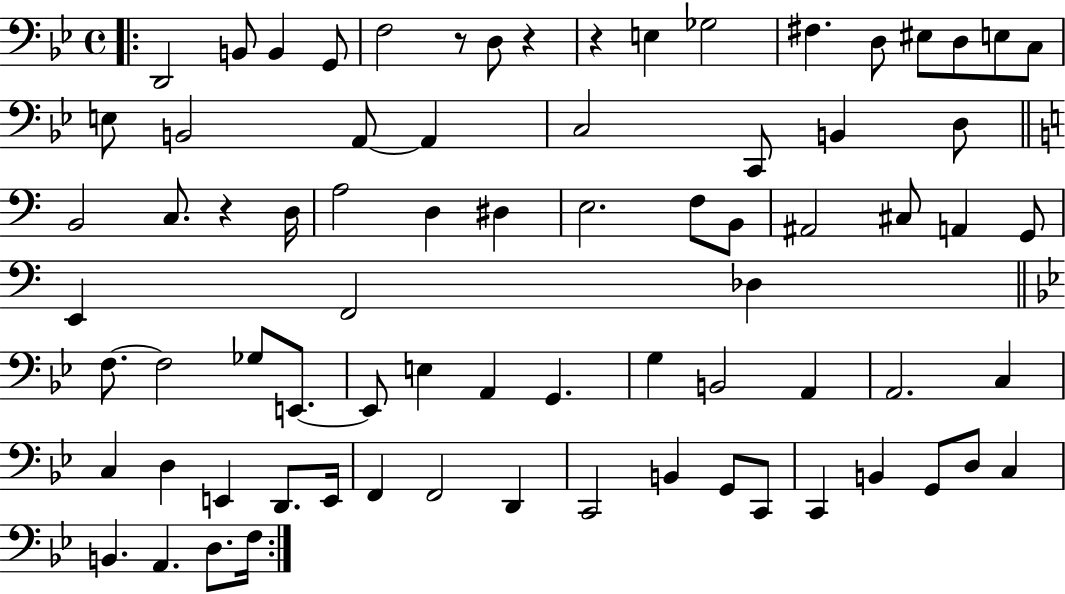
{
  \clef bass
  \time 4/4
  \defaultTimeSignature
  \key bes \major
  \repeat volta 2 { \bar ".|:" d,2 b,8 b,4 g,8 | f2 r8 d8 r4 | r4 e4 ges2 | fis4. d8 eis8 d8 e8 c8 | \break e8 b,2 a,8~ a,4 | c2 c,8 b,4 d8 | \bar "||" \break \key a \minor b,2 c8. r4 d16 | a2 d4 dis4 | e2. f8 b,8 | ais,2 cis8 a,4 g,8 | \break e,4 f,2 des4 | \bar "||" \break \key bes \major f8.~ f2 ges8 e,8.~ | e,8 e4 a,4 g,4. | g4 b,2 a,4 | a,2. c4 | \break c4 d4 e,4 d,8. e,16 | f,4 f,2 d,4 | c,2 b,4 g,8 c,8 | c,4 b,4 g,8 d8 c4 | \break b,4. a,4. d8. f16 | }
}